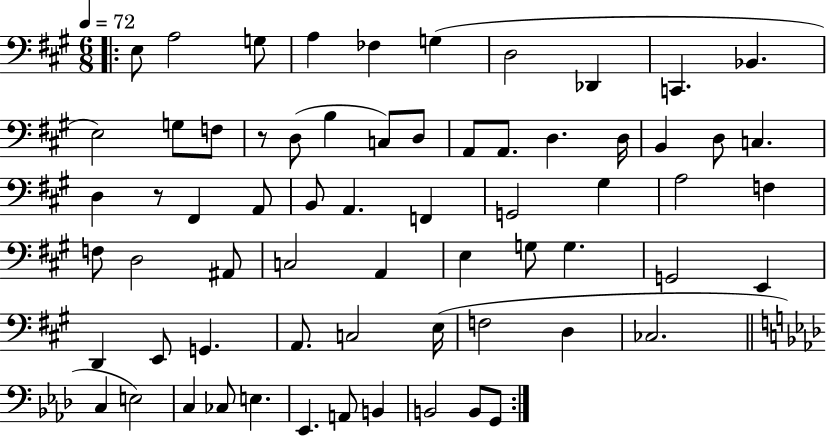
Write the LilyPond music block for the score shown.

{
  \clef bass
  \numericTimeSignature
  \time 6/8
  \key a \major
  \tempo 4 = 72
  \repeat volta 2 { \bar ".|:" e8 a2 g8 | a4 fes4 g4( | d2 des,4 | c,4. bes,4. | \break e2) g8 f8 | r8 d8( b4 c8) d8 | a,8 a,8. d4. d16 | b,4 d8 c4. | \break d4 r8 fis,4 a,8 | b,8 a,4. f,4 | g,2 gis4 | a2 f4 | \break f8 d2 ais,8 | c2 a,4 | e4 g8 g4. | g,2 e,4 | \break d,4 e,8 g,4. | a,8. c2 e16( | f2 d4 | ces2. | \break \bar "||" \break \key aes \major c4 e2) | c4 ces8 e4. | ees,4. a,8 b,4 | b,2 b,8 g,8 | \break }
}